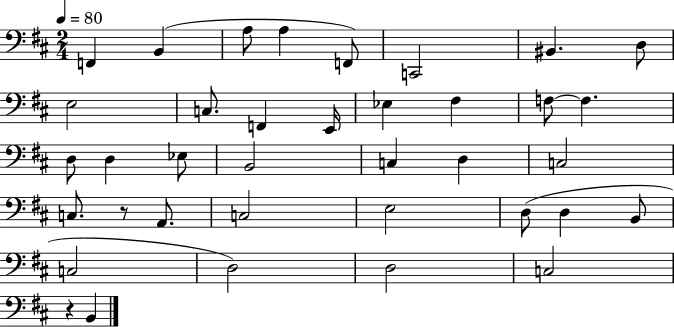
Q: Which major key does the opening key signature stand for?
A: D major